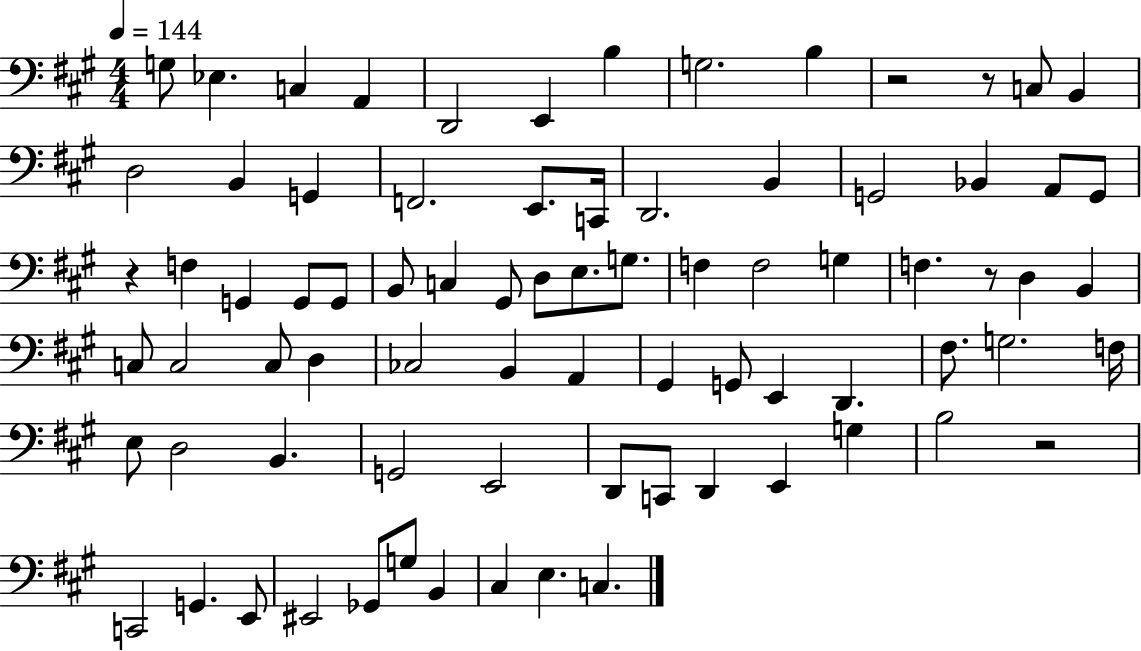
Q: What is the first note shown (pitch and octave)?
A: G3